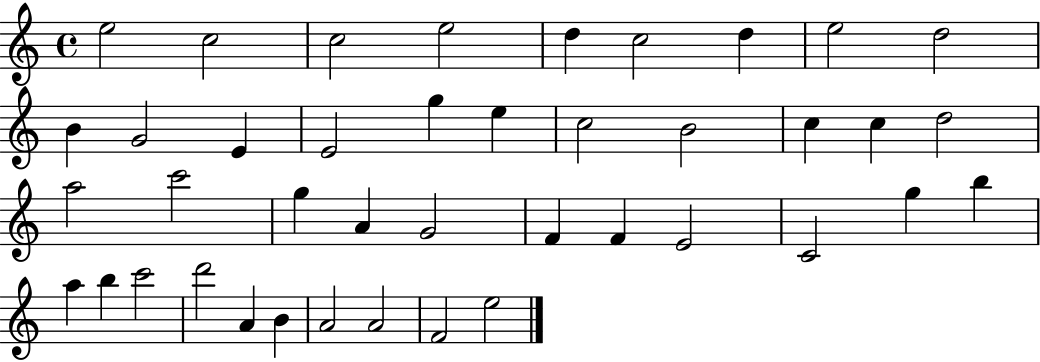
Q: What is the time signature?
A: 4/4